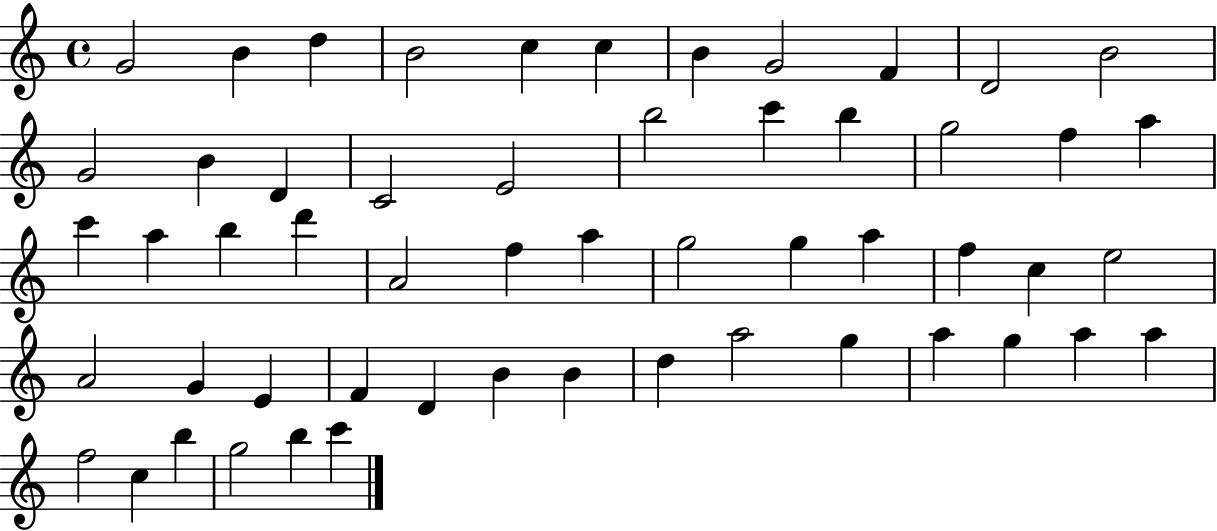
X:1
T:
M:C
L:1/8
K:C
G4 B2 d2 | B4 c2 c2 | B2 G4 F2 | D4 B4 |
G4 B2 D2 | C4 E4 | b4 c'2 b2 | g4 f2 a2 |
c'2 a2 b2 d'2 | A4 f2 a2 | g4 g2 a2 | f2 c2 e4 |
A4 G2 E2 | F2 D2 B2 B2 | d2 a4 g2 | a2 g2 a2 a2 |
f4 c2 b2 | g4 b2 c'2 |]